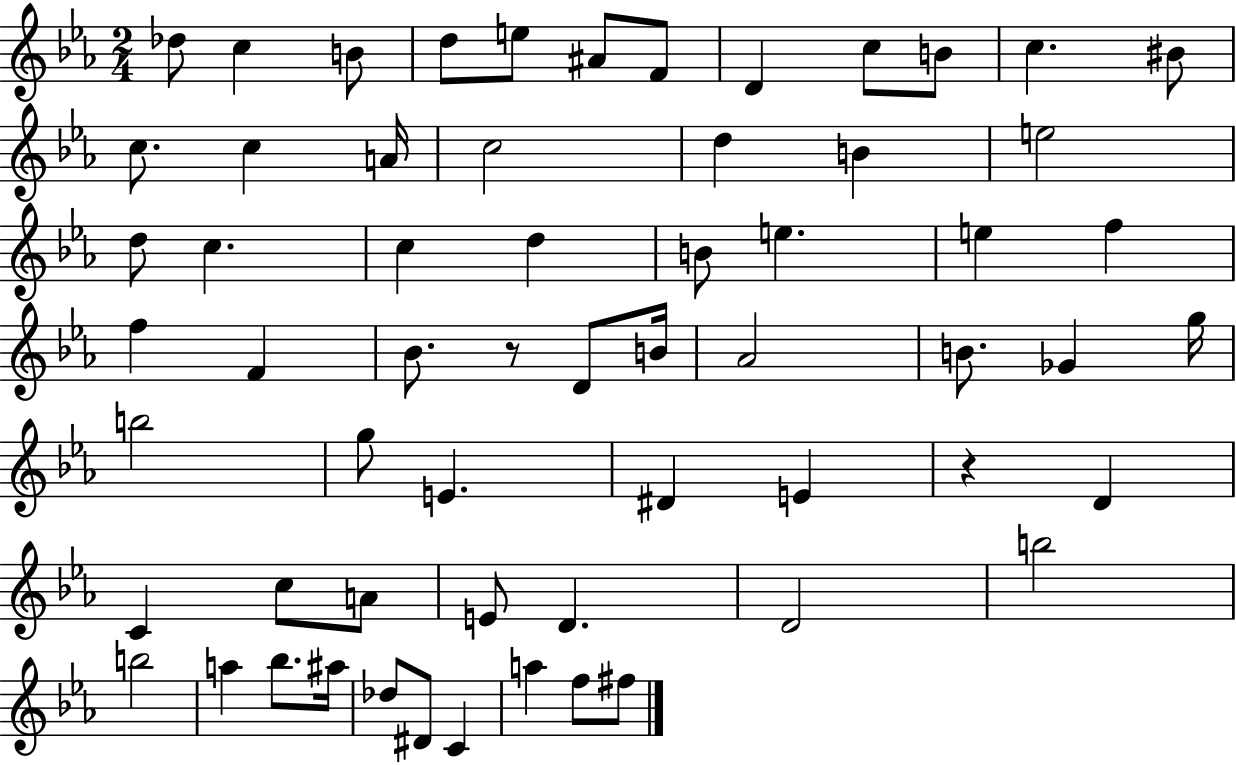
X:1
T:
M:2/4
L:1/8
K:Eb
_d c2 =B | d =e ^A F | D2 c =B | c3 ^B |
c3/2 c2 =A/2 | c4 | d2 =B2 | =e4 |
d c3 | c2 d2 | =B =e3 | =e2 f2 |
f2 F2 | B3/2 z D =B/2 | A4 | =B3/2 _G2 =g/2 |
=b4 | g =E3 | ^D2 =E2 | z2 D2 |
C2 c =A | =E D3 | D4 | =b4 |
=b4 | =a2 b3/2 ^a/2 | _d ^D C2 | =a2 f ^f |]